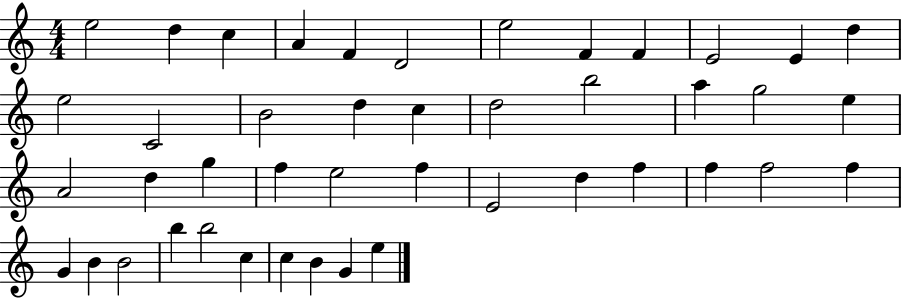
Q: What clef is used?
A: treble